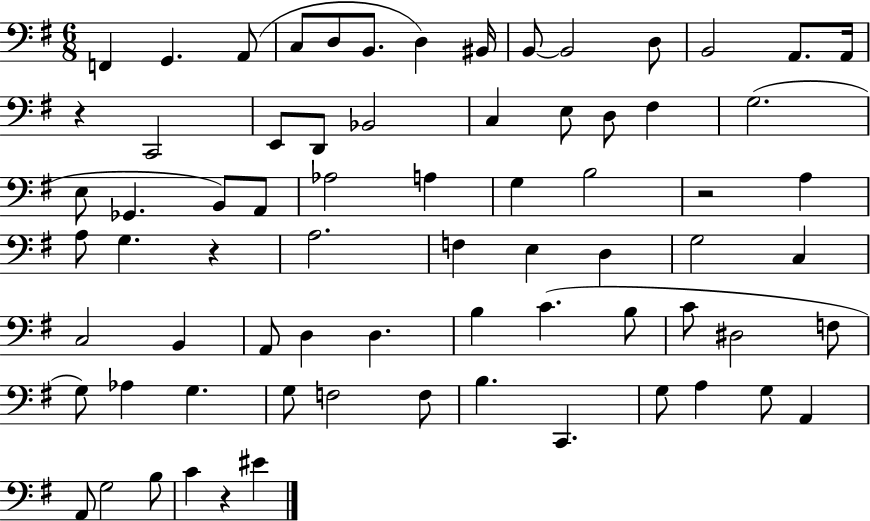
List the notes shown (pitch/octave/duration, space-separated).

F2/q G2/q. A2/e C3/e D3/e B2/e. D3/q B#2/s B2/e B2/h D3/e B2/h A2/e. A2/s R/q C2/h E2/e D2/e Bb2/h C3/q E3/e D3/e F#3/q G3/h. E3/e Gb2/q. B2/e A2/e Ab3/h A3/q G3/q B3/h R/h A3/q A3/e G3/q. R/q A3/h. F3/q E3/q D3/q G3/h C3/q C3/h B2/q A2/e D3/q D3/q. B3/q C4/q. B3/e C4/e D#3/h F3/e G3/e Ab3/q G3/q. G3/e F3/h F3/e B3/q. C2/q. G3/e A3/q G3/e A2/q A2/e G3/h B3/e C4/q R/q E#4/q